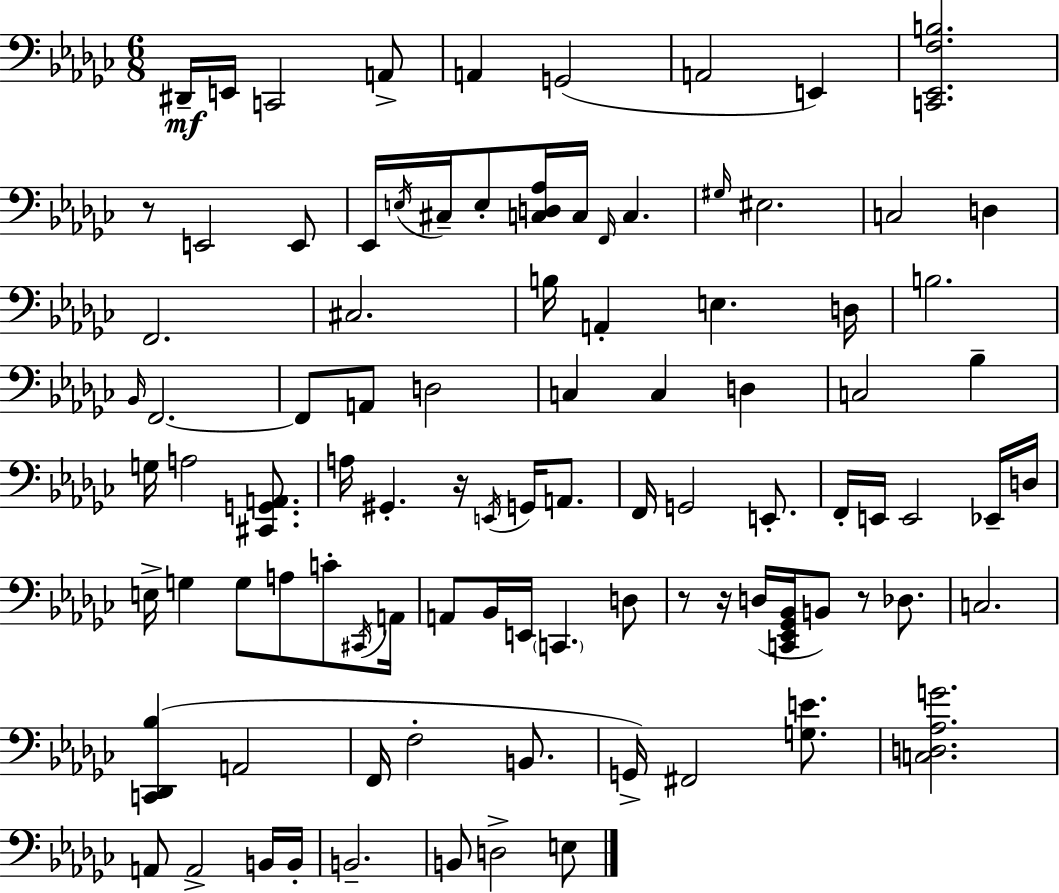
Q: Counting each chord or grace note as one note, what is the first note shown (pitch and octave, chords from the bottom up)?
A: D#2